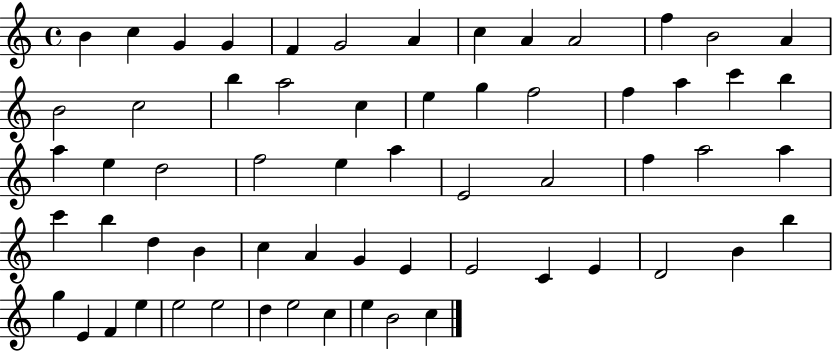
{
  \clef treble
  \time 4/4
  \defaultTimeSignature
  \key c \major
  b'4 c''4 g'4 g'4 | f'4 g'2 a'4 | c''4 a'4 a'2 | f''4 b'2 a'4 | \break b'2 c''2 | b''4 a''2 c''4 | e''4 g''4 f''2 | f''4 a''4 c'''4 b''4 | \break a''4 e''4 d''2 | f''2 e''4 a''4 | e'2 a'2 | f''4 a''2 a''4 | \break c'''4 b''4 d''4 b'4 | c''4 a'4 g'4 e'4 | e'2 c'4 e'4 | d'2 b'4 b''4 | \break g''4 e'4 f'4 e''4 | e''2 e''2 | d''4 e''2 c''4 | e''4 b'2 c''4 | \break \bar "|."
}